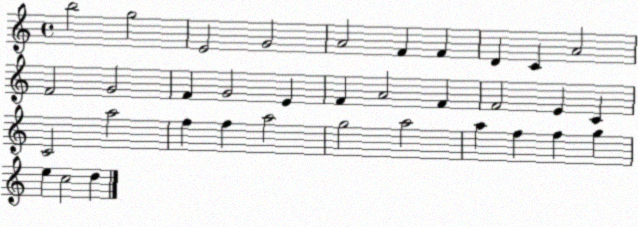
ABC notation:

X:1
T:
M:C
L:1/8
K:C
b4 g4 | E4 G4 | A4 F2 F2 | D2 C2 A4 |
F4 G4 | F2 G4 E2 | F2 A4 F2 | F4 E2 C2 |
C4 a4 | f2 f2 a4 | g4 a4 | a2 f2 f2 g2 |
e2 c4 d2 |]